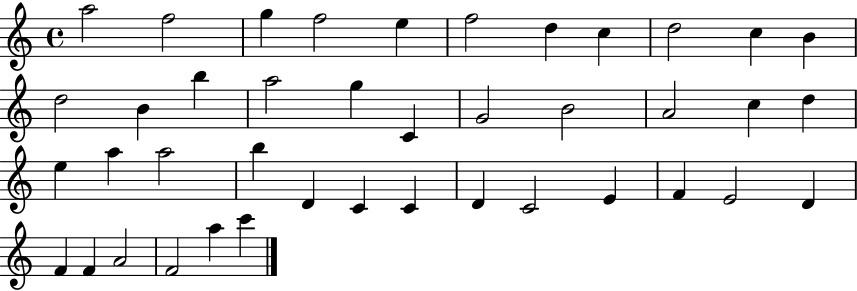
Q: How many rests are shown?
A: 0